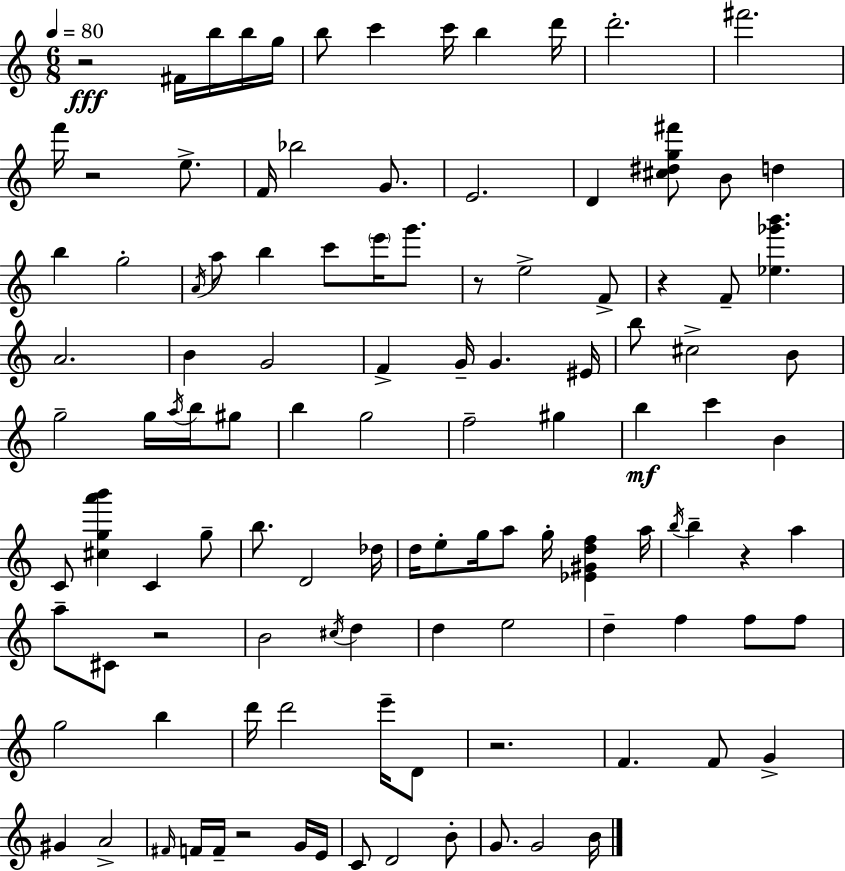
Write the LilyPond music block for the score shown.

{
  \clef treble
  \numericTimeSignature
  \time 6/8
  \key c \major
  \tempo 4 = 80
  r2\fff fis'16 b''16 b''16 g''16 | b''8 c'''4 c'''16 b''4 d'''16 | d'''2.-. | fis'''2. | \break f'''16 r2 e''8.-> | f'16 bes''2 g'8. | e'2. | d'4 <cis'' dis'' g'' fis'''>8 b'8 d''4 | \break b''4 g''2-. | \acciaccatura { a'16 } a''8 b''4 c'''8 \parenthesize e'''16 g'''8. | r8 e''2-> f'8-> | r4 f'8-- <ees'' ges''' b'''>4. | \break a'2. | b'4 g'2 | f'4-> g'16-- g'4. eis'16 | b''8 cis''2-> b'8 | \break g''2-- g''16 \acciaccatura { a''16 } b''16 gis''8 | b''4 g''2 | f''2-- gis''4 | b''4\mf c'''4 b'4 | \break c'8 <cis'' g'' a''' b'''>4 c'4 g''8-- | b''8. d'2 des''16 | d''16 e''8-. g''16 a''8 g''16-. <ees' gis' d'' f''>4 a''16 | \acciaccatura { b''16 } b''4-- r4 a''4 | \break a''8-- cis'8 r2 | b'2 \acciaccatura { cis''16 } d''4 | d''4 e''2 | d''4-- f''4 f''8 f''8 | \break g''2 b''4 | d'''16 d'''2 e'''16-- d'8 | r2. | f'4. f'8 g'4-> | \break gis'4 a'2-> | \grace { fis'16 } f'16 f'16-- r2 g'16 e'16 | c'8 d'2 b'8-. | g'8. g'2 b'16 | \break \bar "|."
}